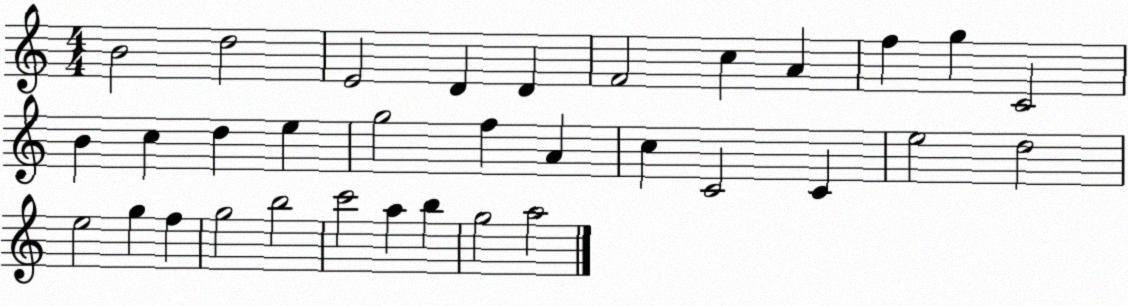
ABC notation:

X:1
T:
M:4/4
L:1/8
K:C
B4 d4 | E4 D2 D2 | F4 c2 A2 | f2 g2 C4 |
B2 c2 d2 e2 | g4 f2 A2 | c2 C4 C2 | e4 d4 |
e4 g2 f2 | g4 b4 | c'4 a2 b2 | g4 a4 |]